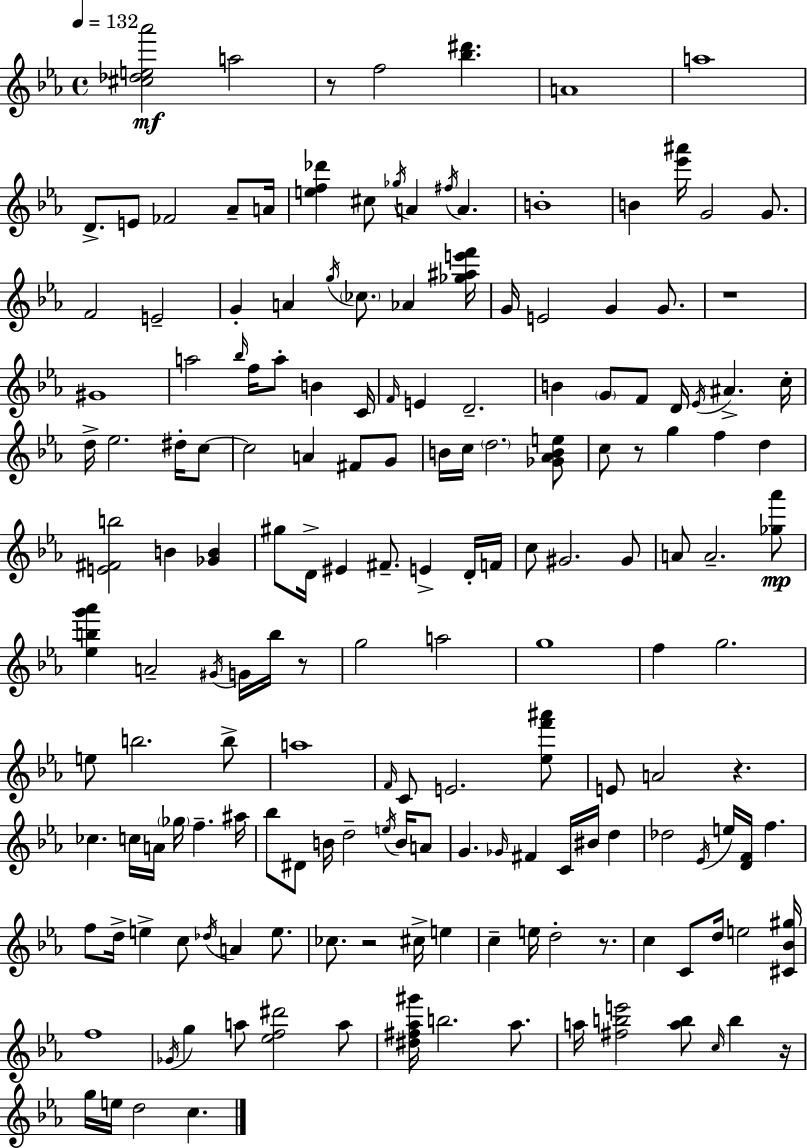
{
  \clef treble
  \time 4/4
  \defaultTimeSignature
  \key ees \major
  \tempo 4 = 132
  <cis'' des'' e'' aes'''>2\mf a''2 | r8 f''2 <bes'' dis'''>4. | a'1 | a''1 | \break d'8.-> e'8 fes'2 aes'8-- a'16 | <e'' f'' des'''>4 cis''8 \acciaccatura { ges''16 } a'4 \acciaccatura { fis''16 } a'4. | b'1-. | b'4 <ees''' ais'''>16 g'2 g'8. | \break f'2 e'2-- | g'4-. a'4 \acciaccatura { g''16 } \parenthesize ces''8. aes'4 <ges'' ais'' e''' f'''>16 | g'16 e'2 g'4 g'8. | r1 | \break gis'1 | a''2 \grace { bes''16 } f''16 a''8-. b'4 c'16 | \grace { f'16 } e'4 d'2.-- | b'4 \parenthesize g'8 f'8 d'16 \acciaccatura { ees'16 } ais'4.-> c''16-. | \break d''16-> ees''2. dis''16-. c''8~ | c''2 a'4 fis'8 g'8 | b'16 c''16 \parenthesize d''2. <ges' aes' b' e''>8 | c''8 r8 g''4 f''4 d''4 | \break <e' fis' b''>2 b'4 <ges' b'>4 | gis''8 d'16-> eis'4 fis'8.-- e'4-> d'16-. f'16 | c''8 gis'2. gis'8 | a'8 a'2.-- <ges'' aes'''>8\mp | \break <ees'' b'' g''' aes'''>4 a'2-- \acciaccatura { gis'16 } g'16 b''16 r8 | g''2 a''2 | g''1 | f''4 g''2. | \break e''8 b''2. b''8-> | a''1 | \grace { f'16 } c'8 e'2. <ees'' f''' ais'''>8 | e'8 a'2 r4. | \break ces''4. c''16 a'16 \parenthesize ges''16 f''4.-- ais''16 | bes''8 dis'8 b'16 d''2-- \acciaccatura { e''16 } b'16 a'8 | g'4. \grace { ges'16 } fis'4 c'16 bis'16 d''4 | des''2 \acciaccatura { ees'16 } e''16 <d' f'>16 f''4. | \break f''8 d''16-> e''4-> c''8 \acciaccatura { des''16 } a'4 e''8. | ces''8. r2 cis''16-> e''4 | c''4-- e''16 d''2-. r8. | c''4 c'8 d''16 e''2 <cis' bes' gis''>16 | \break f''1 | \acciaccatura { ges'16 } g''4 a''8 <ees'' f'' dis'''>2 a''8 | <dis'' fis'' aes'' gis'''>16 b''2. aes''8. | a''16 <fis'' b'' e'''>2 <a'' b''>8 \grace { c''16 } b''4 r16 | \break g''16 e''16 d''2 c''4. | \bar "|."
}